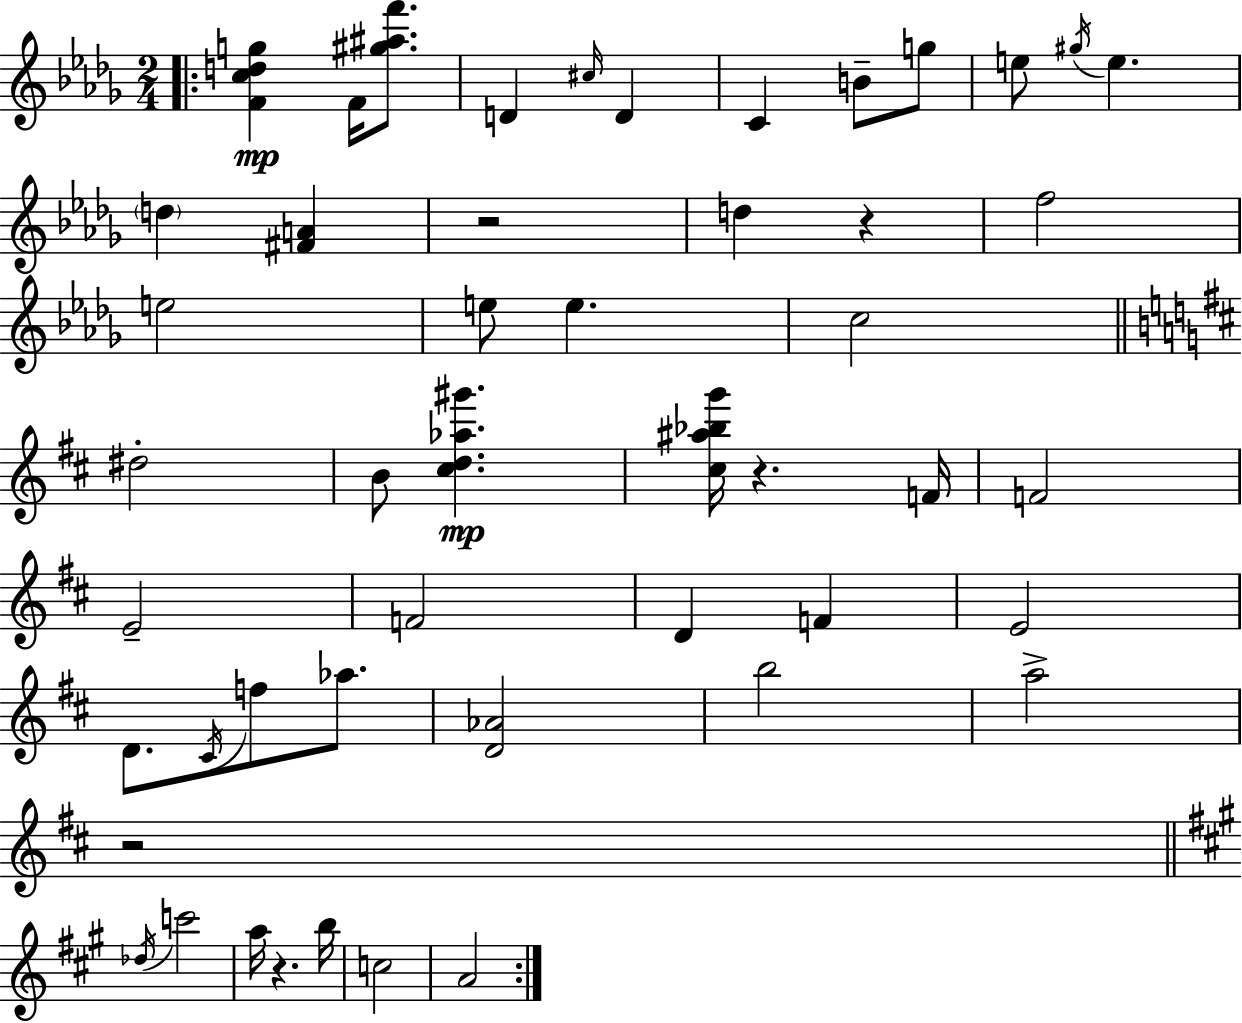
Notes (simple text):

[F4,C5,D5,G5]/q F4/s [G#5,A#5,F6]/e. D4/q {C#5/s} D4/q C4/q B4/e G5/e E5/e {G#5/s} E5/q. D5/q [F#4,A4]/q R/h D5/q R/q F5/h E5/h E5/e E5/q. C5/h D#5/h B4/e [C#5,D5,Ab5,G#6]/q. [C#5,A#5,Bb5,G6]/s R/q. F4/s F4/h E4/h F4/h D4/q F4/q E4/h D4/e. {C#4/s} F5/e Ab5/e. [D4,Ab4]/h B5/h A5/h R/h {Db5/s} C6/h A5/s R/q. B5/s C5/h A4/h